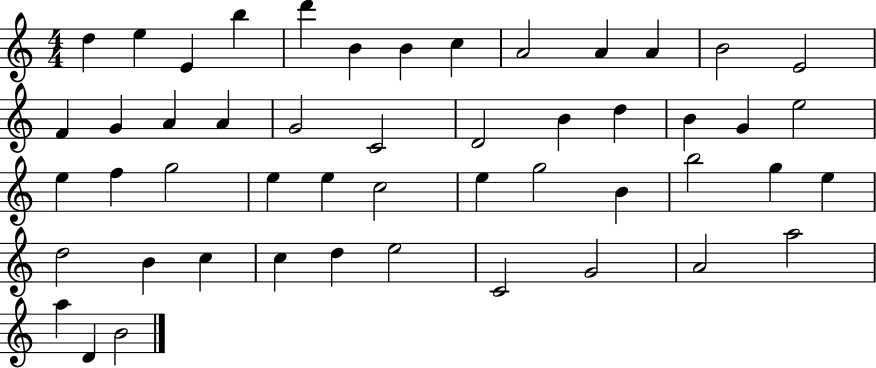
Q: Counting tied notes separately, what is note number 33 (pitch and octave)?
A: G5